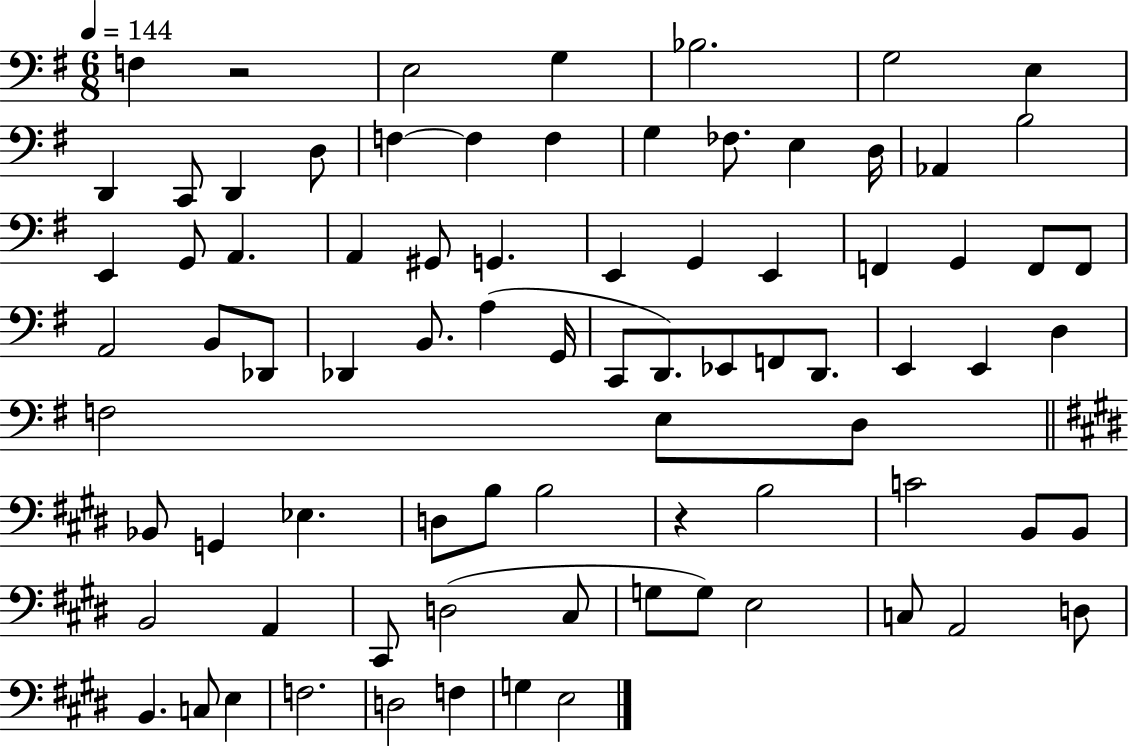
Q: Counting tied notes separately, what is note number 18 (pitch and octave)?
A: Ab2